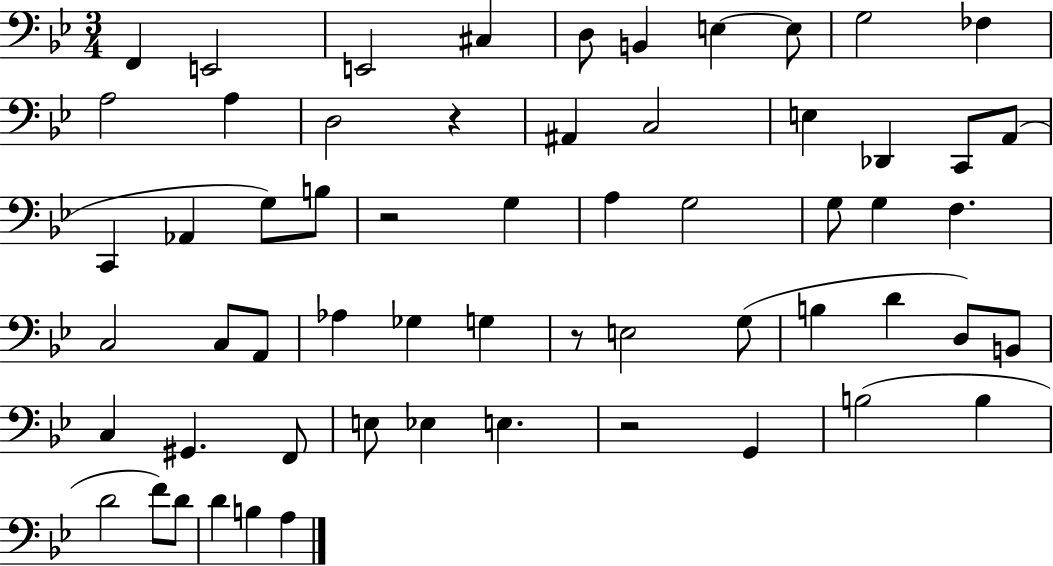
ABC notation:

X:1
T:
M:3/4
L:1/8
K:Bb clef=bass
F,,2 =E,,4 | =E,,4 ^C,2 | D, =B,,2 =E,2- =E, | G,4 _F,2 |
A,4 A,2 | D,4 z2 | ^A,,2 C,4 | =E,2 _D,,2 C,, (A,, |
C,,2 _A,,2 G,) =B, | z4 G,2 | A,2 G,4 | G, G,2 F,3 |
C,4 C, A,, | _A,2 _G,2 =G,2 | z =E,4 (G, | =B,2 D2 D,) =B,, |
C,2 ^G,,3 F,, | =E, _E,2 =E,3 | z4 G,,2 | (=B,4 =B,2 |
D4 F) D | D2 =B,2 A,2 |]